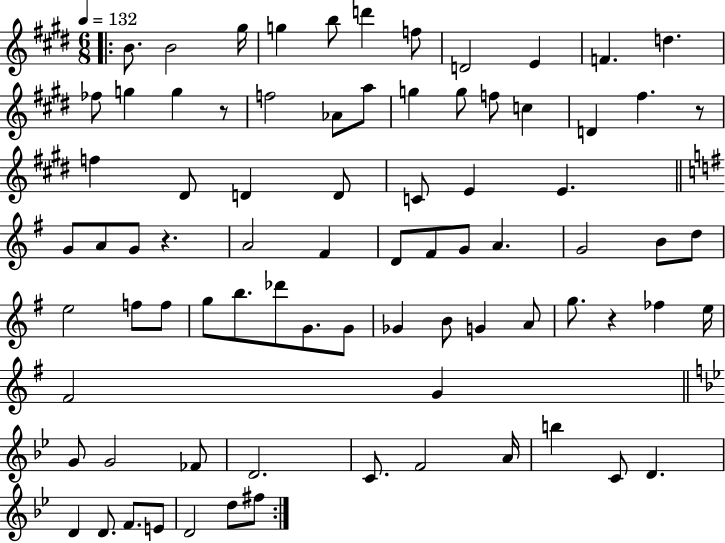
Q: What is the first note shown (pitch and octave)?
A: B4